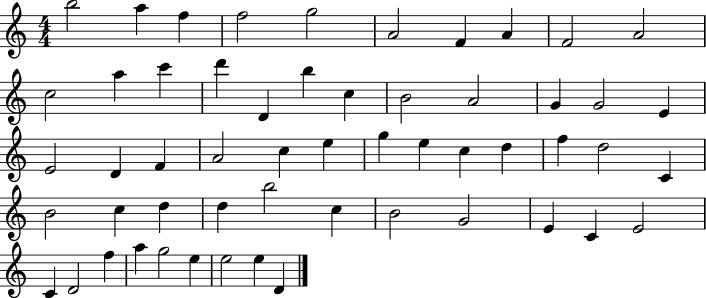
{
  \clef treble
  \numericTimeSignature
  \time 4/4
  \key c \major
  b''2 a''4 f''4 | f''2 g''2 | a'2 f'4 a'4 | f'2 a'2 | \break c''2 a''4 c'''4 | d'''4 d'4 b''4 c''4 | b'2 a'2 | g'4 g'2 e'4 | \break e'2 d'4 f'4 | a'2 c''4 e''4 | g''4 e''4 c''4 d''4 | f''4 d''2 c'4 | \break b'2 c''4 d''4 | d''4 b''2 c''4 | b'2 g'2 | e'4 c'4 e'2 | \break c'4 d'2 f''4 | a''4 g''2 e''4 | e''2 e''4 d'4 | \bar "|."
}